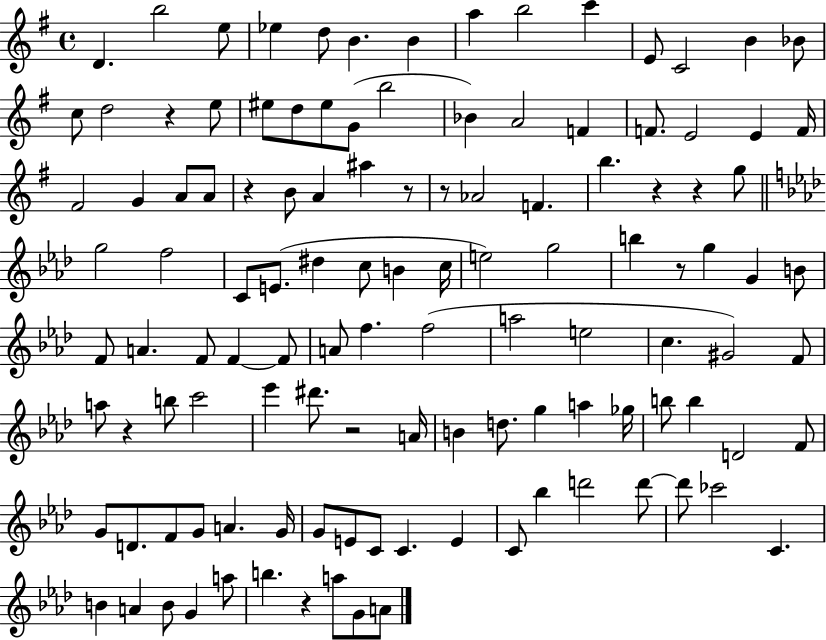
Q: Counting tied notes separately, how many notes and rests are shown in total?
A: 119